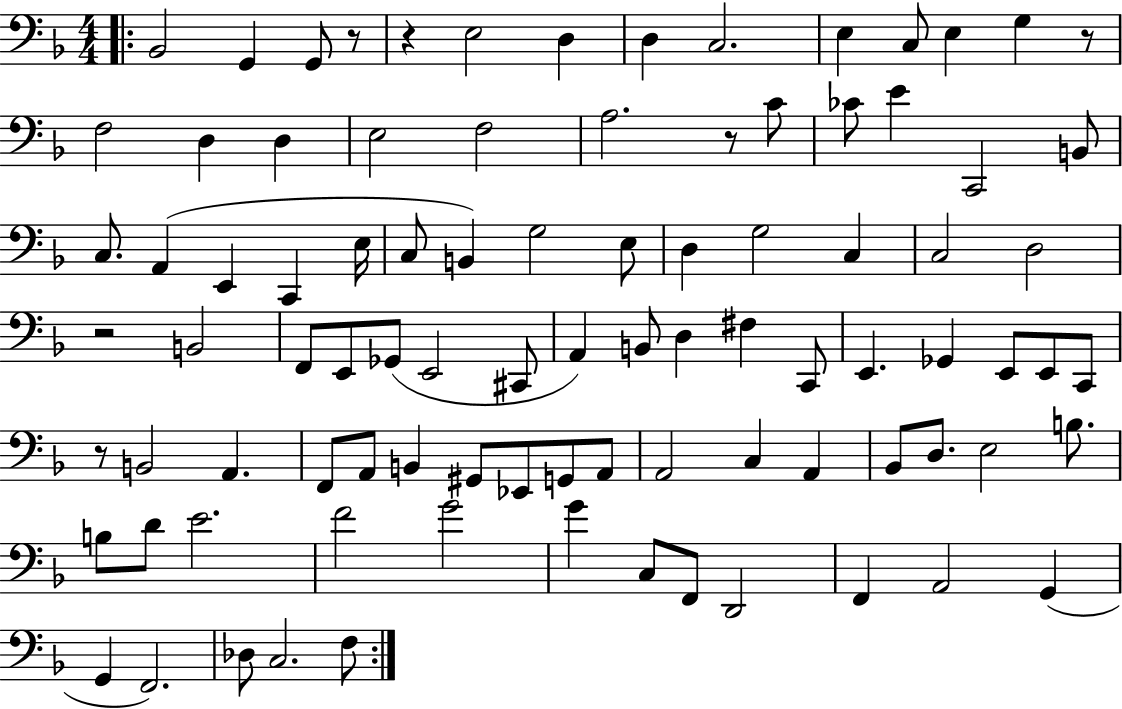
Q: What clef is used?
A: bass